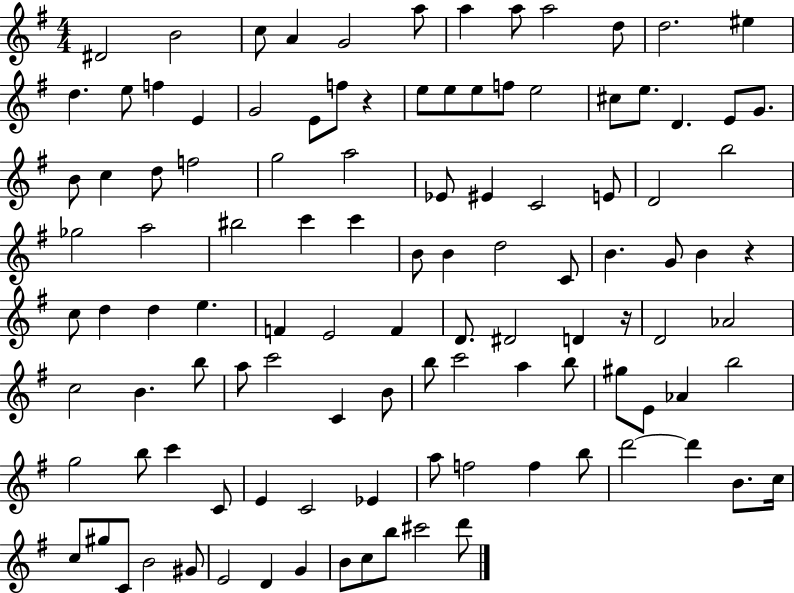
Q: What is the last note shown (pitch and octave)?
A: D6